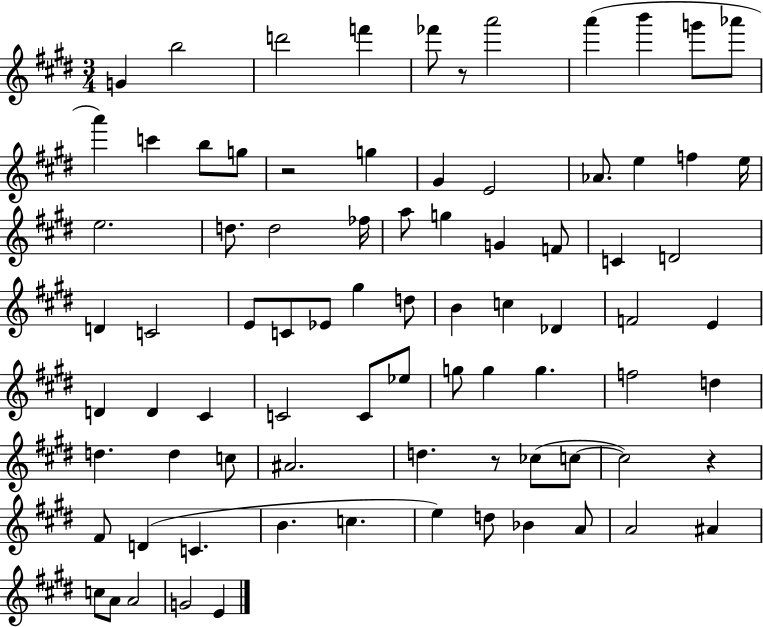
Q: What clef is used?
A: treble